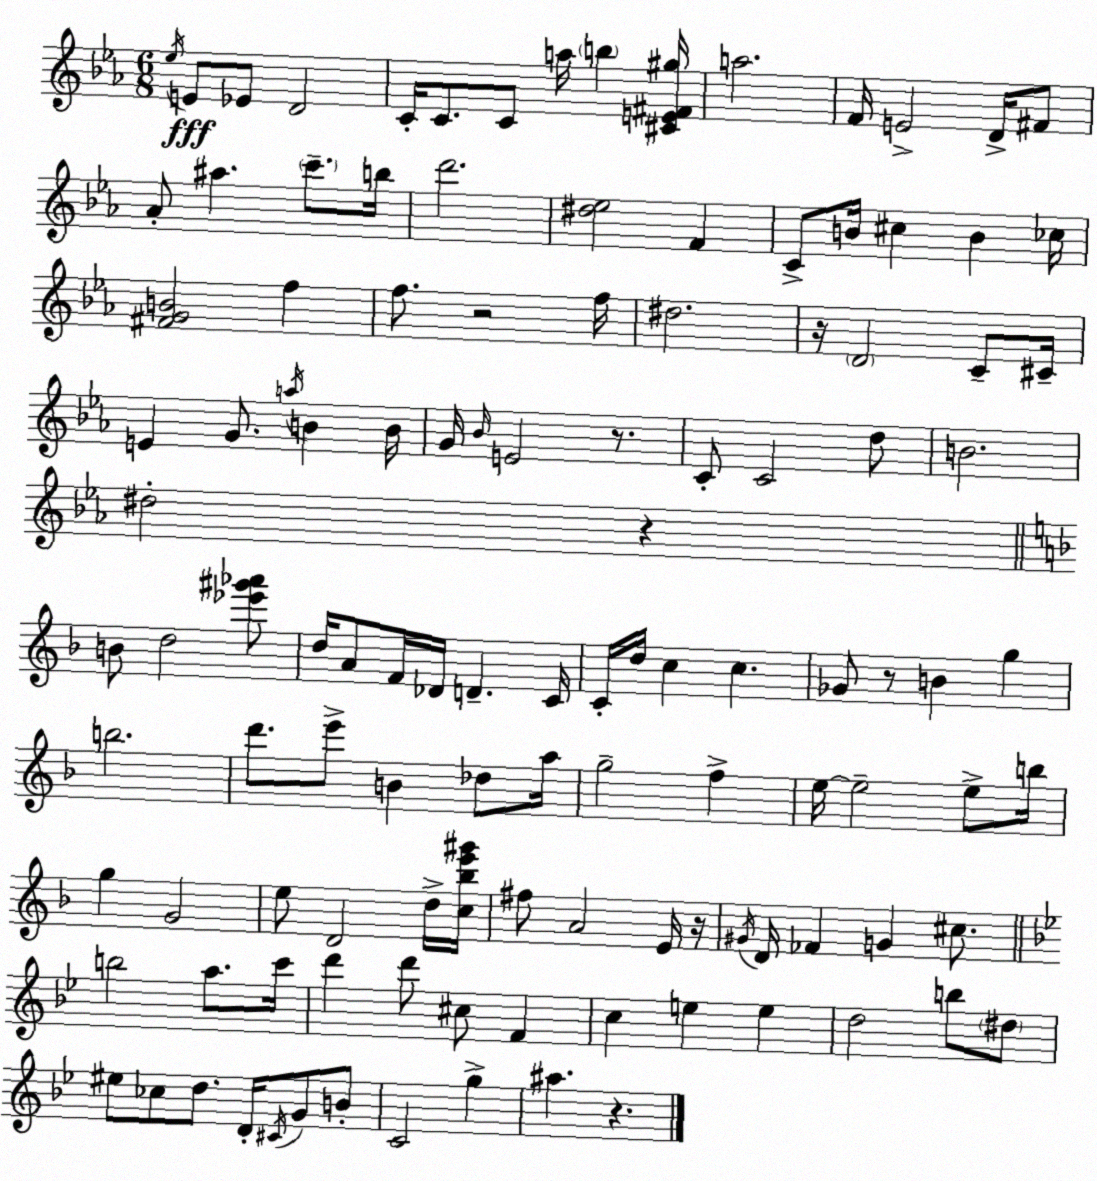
X:1
T:
M:6/8
L:1/8
K:Cm
{/e/2} !fff!=E _E D4 | .C/2 C3/2 C =a/2 =b2 [^C=E^F^g]/2 | =a6 | F/2 !accent!=E4 !accent!D/2 ^F |
.A ^a3 !tenuto!c'3/2 =b/2 | d'6 | [^de]4 F2 | !accent!C =B/2 ^c2 =B2 _c/2 |
[^FG=B]4 =f2 | f3/2 z4 f/2 | ^d6 | z/2 D4 !tenuto!C !tenuto!^C/2 |
=E2 G3/2 {/=a/2} =B2 =B/2 | G/2 {B/2} =E4 z3/2 | .C C4 d | =B6 |
.^d4 z2 ||
K:Dm
=B d4 [_e'^g'_a'] | d/2 A F/2 _D/2 !tenuto!=D3 C/2 | .C/2 d/2 c2 c3 | _G z =B2 =g2 |
=b6 | d'3/2 !accent!e' =B2 _d a/2 | !tenuto!g4 !accent!f2 | e/2- !tenuto!e4 !accent!e =b/2 |
g2 G4 | e D4 !accent!d/2 [cbe'^g']/2 | ^f A4 E/2 z/2 | {/^G/2} D/2 _F2 =G2 ^c3/2 ||
K:Gm
=b4 a3/2 c'/2 | d'2 d' ^c F2 | c2 =e2 =e2 | d4 =b ^d |
^e _c d3/2 .D/2 {/^C/2} G .=B | C4 !accent!g2 | ^a3 z3 |]